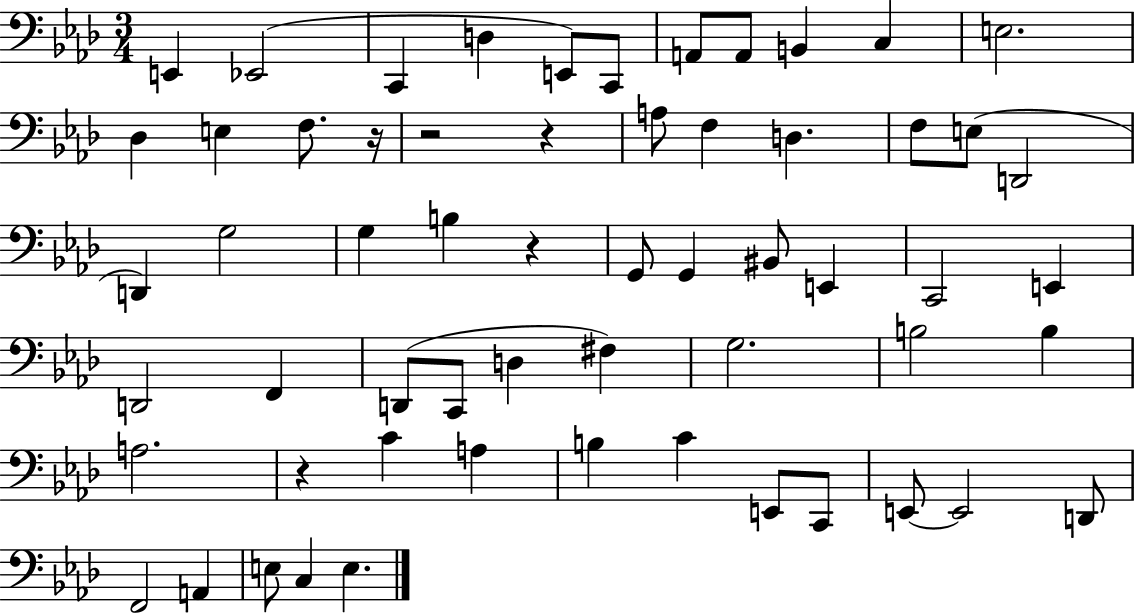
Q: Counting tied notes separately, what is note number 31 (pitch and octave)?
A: D2